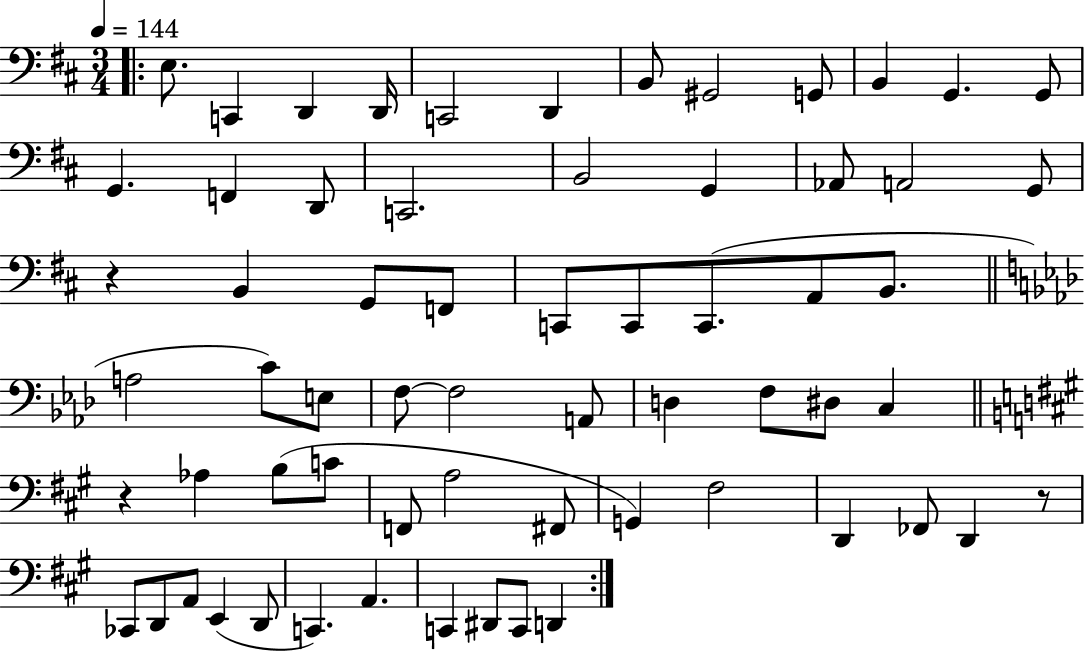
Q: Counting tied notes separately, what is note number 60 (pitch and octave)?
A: C2